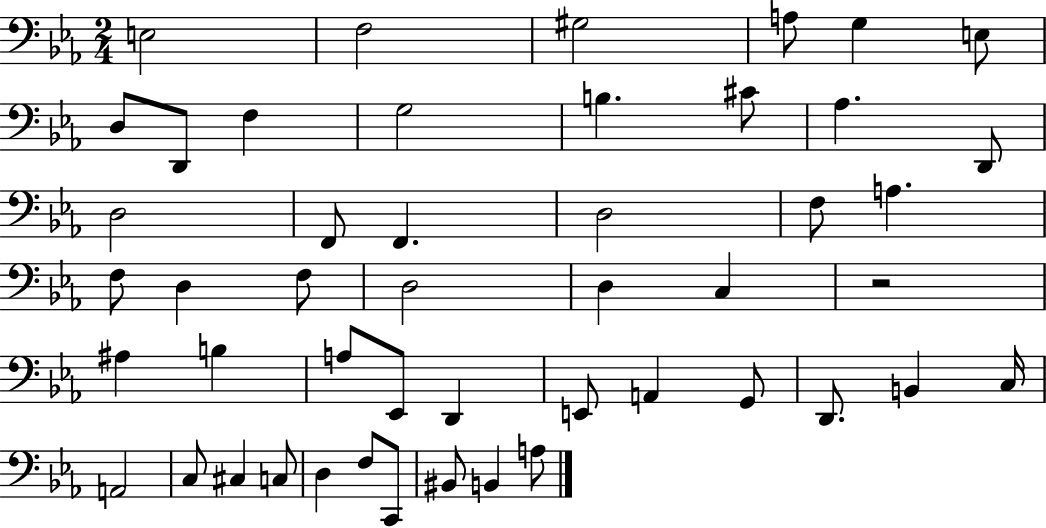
E3/h F3/h G#3/h A3/e G3/q E3/e D3/e D2/e F3/q G3/h B3/q. C#4/e Ab3/q. D2/e D3/h F2/e F2/q. D3/h F3/e A3/q. F3/e D3/q F3/e D3/h D3/q C3/q R/h A#3/q B3/q A3/e Eb2/e D2/q E2/e A2/q G2/e D2/e. B2/q C3/s A2/h C3/e C#3/q C3/e D3/q F3/e C2/e B#2/e B2/q A3/e